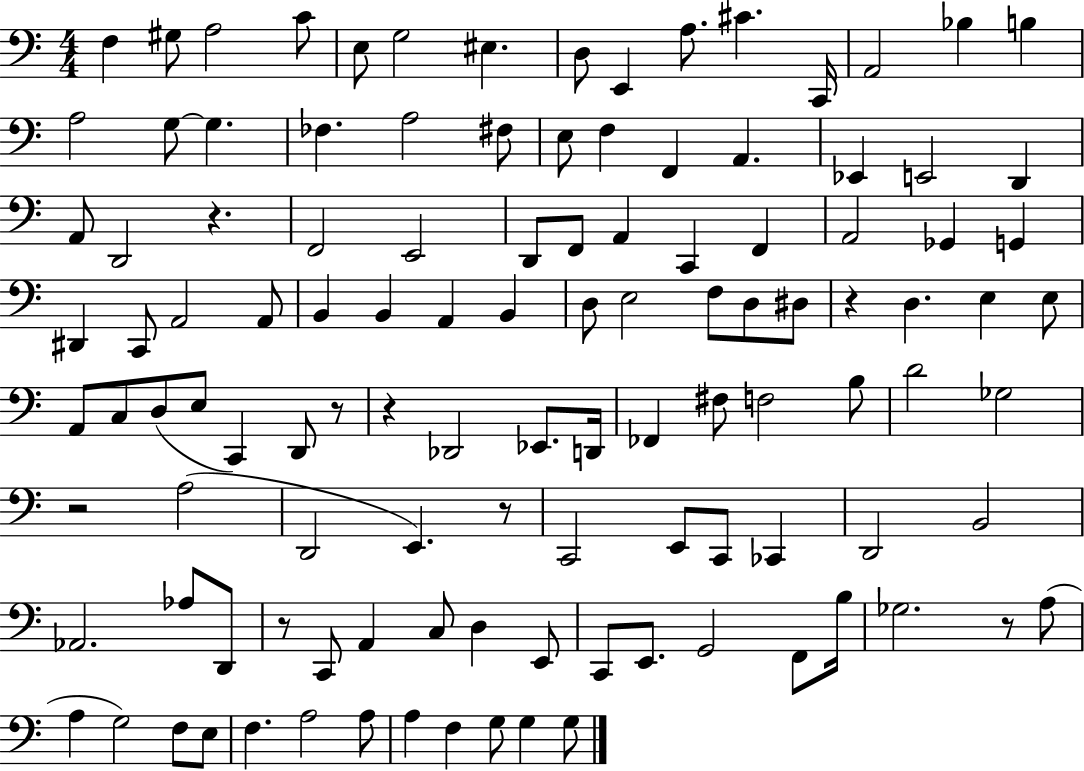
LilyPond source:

{
  \clef bass
  \numericTimeSignature
  \time 4/4
  \key c \major
  f4 gis8 a2 c'8 | e8 g2 eis4. | d8 e,4 a8. cis'4. c,16 | a,2 bes4 b4 | \break a2 g8~ g4. | fes4. a2 fis8 | e8 f4 f,4 a,4. | ees,4 e,2 d,4 | \break a,8 d,2 r4. | f,2 e,2 | d,8 f,8 a,4 c,4 f,4 | a,2 ges,4 g,4 | \break dis,4 c,8 a,2 a,8 | b,4 b,4 a,4 b,4 | d8 e2 f8 d8 dis8 | r4 d4. e4 e8 | \break a,8 c8 d8( e8 c,4) d,8 r8 | r4 des,2 ees,8. d,16 | fes,4 fis8 f2 b8 | d'2 ges2 | \break r2 a2( | d,2 e,4.) r8 | c,2 e,8 c,8 ces,4 | d,2 b,2 | \break aes,2. aes8 d,8 | r8 c,8 a,4 c8 d4 e,8 | c,8 e,8. g,2 f,8 b16 | ges2. r8 a8( | \break a4 g2) f8 e8 | f4. a2 a8 | a4 f4 g8 g4 g8 | \bar "|."
}